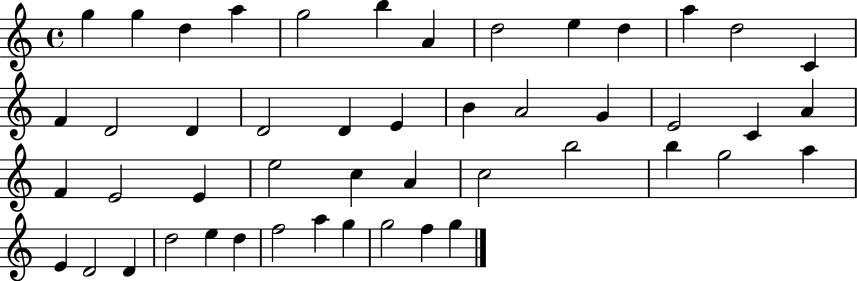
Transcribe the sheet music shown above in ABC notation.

X:1
T:
M:C
L:1/8
K:C
g2 g2 d2 a2 | g4 b2 A2 | d4 e2 d2 | a2 d4 C2 |
F2 D4 D2 | D4 D2 E2 | B2 A4 G2 | E4 C2 A2 |
F2 E4 E2 | e4 c2 A2 | c4 b4 | b2 g4 a2 |
E2 D4 D2 | d4 e2 d2 | f4 a2 g2 | g4 f2 g2 |]